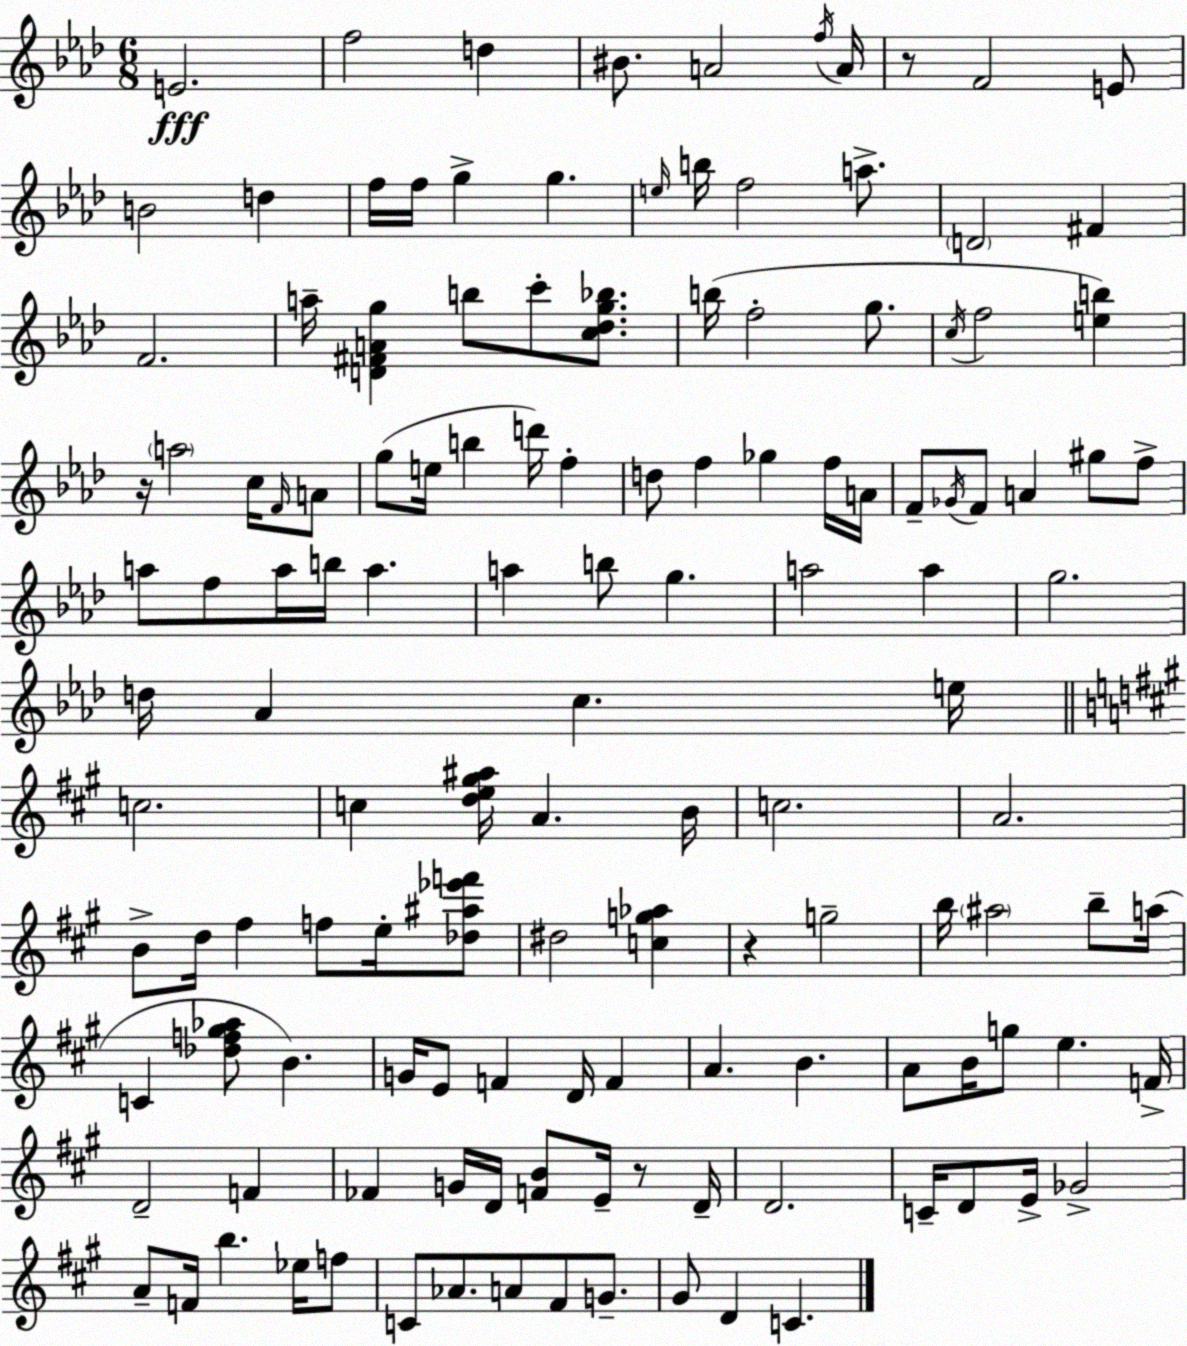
X:1
T:
M:6/8
L:1/8
K:Ab
!fff!=E6 | f4 =d2 | ^B3/2 =A4 {/f/2} =A/2 | z F4 =E |
=B4 =d2 | f/2 f/2 !accent!g2 g3 | {=e/2} =b/2 f4 !accent!=a3/2 | =D4 ^F2 |
F6 | !tenuto!=a/2 [=D^F=Ag]2 =b .c' [c_dg_b]3/2 | (=b/2 .f4 g3/2 | {/c/2} f4 [=e=b]2) |
z/2 =a4 c/2 {F/2} =A | (g =e/2 =b2 =d'/2) .f2 | =d f2 _g2 f/2 =A/2 | !tenuto!F {/_G/2} F =A2 ^g !accent!f |
=a f =a/2 =b/2 =a3 | =a2 =b g3 | =a4 =a2 | g6 |
=d/2 A2 c3 =e/2 ||
K:A
=c6 | =c2 [deg^a]/2 =A3 B/2 | =c6 | A6 |
!accent!B d/2 f2 =f .e/2 [_d^a_e'=f'] | ^d4 [=c=g_a]2 | z2 !tenuto!=g4 | b/2 ^a4 !tenuto!b (=a/2 |
=C2 [_d=fg_a] B3) | =G/2 E =F2 D/2 =F2 | A3 B3 | A B/2 =g e3 !accent!=F/2 |
!tenuto!D4 =F2 | _F2 =G/2 D/2 [=FB] !tenuto!E/2 z !tenuto!D/2 | D6 | !tenuto!=C/2 D !accent!E/2 !accent!_G4 |
!tenuto!A =F/2 b3 _e/2 =f | =C _A3/2 =A F !tenuto!=G3/2 | G D2 =C3 |]